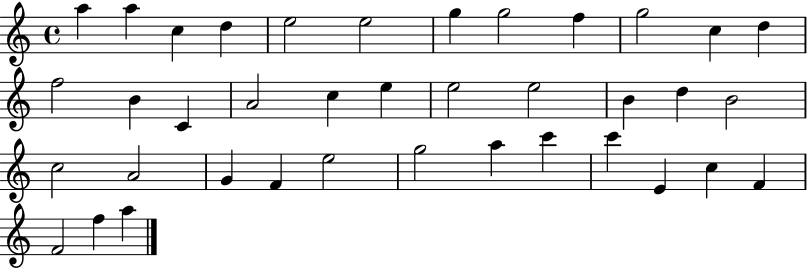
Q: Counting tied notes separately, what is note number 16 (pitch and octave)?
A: A4